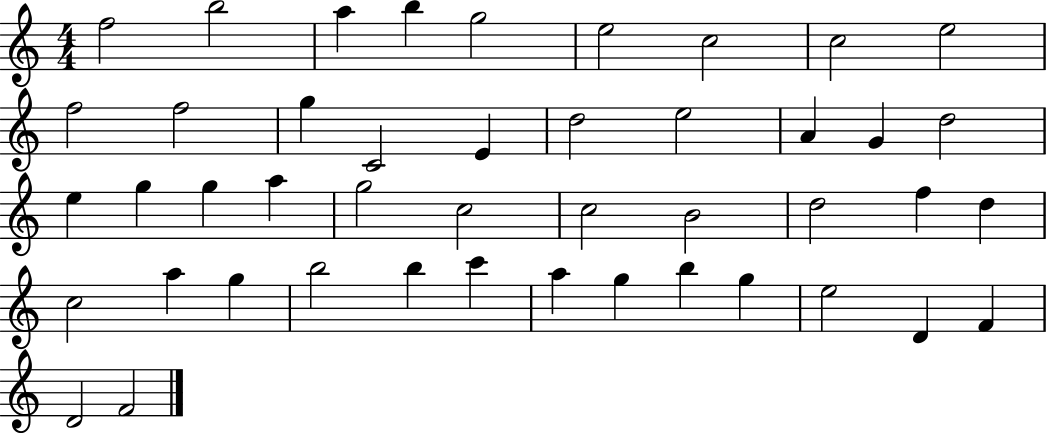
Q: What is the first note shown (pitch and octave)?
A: F5